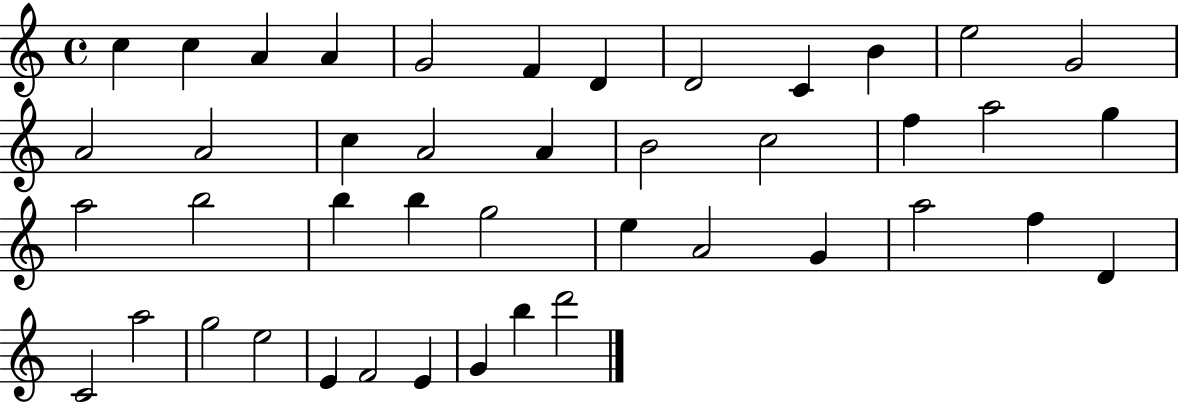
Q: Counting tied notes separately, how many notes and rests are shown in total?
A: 43